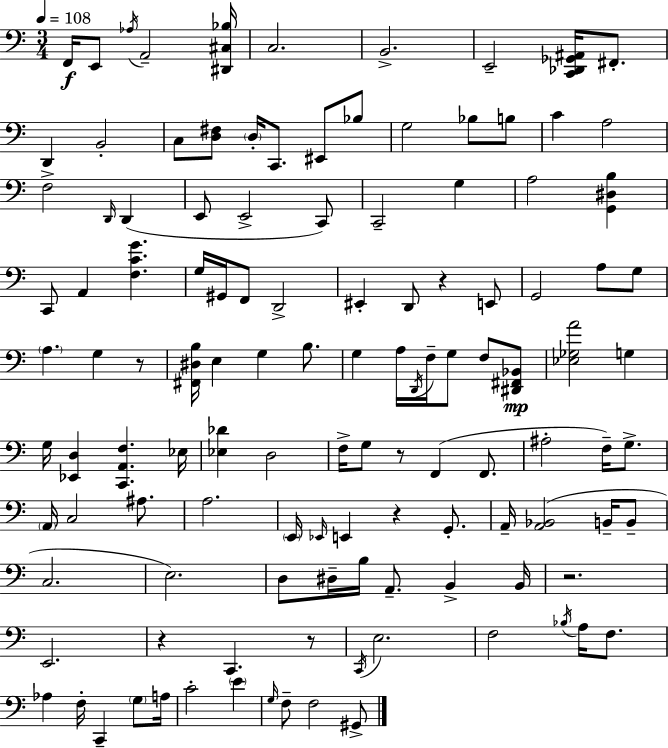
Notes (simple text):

F2/s E2/e {Ab3/s} A2/h [D#2,C#3,Bb3]/s C3/h. B2/h. E2/h [C2,Db2,Gb2,A#2]/s F#2/e. D2/q B2/h C3/e [D3,F#3]/e D3/s C2/e. E#2/e Bb3/e G3/h Bb3/e B3/e C4/q A3/h F3/h {D2/s} D2/q E2/e E2/h C2/e C2/h G3/q A3/h [G2,D#3,B3]/q C2/e A2/q [F3,C4,G4]/q. G3/s G#2/s F2/e D2/h E#2/q D2/e R/q E2/e G2/h A3/e G3/e A3/q. G3/q R/e [F#2,D#3,B3]/s E3/q G3/q B3/e. G3/q A3/s {D2/s} F3/s G3/e F3/e [D#2,F#2,Bb2]/e [Eb3,Gb3,A4]/h G3/q G3/s [Eb2,D3]/q [C2,A2,F3]/q. Eb3/s [Eb3,Db4]/q D3/h F3/s G3/e R/e F2/q F2/e. A#3/h F3/s G3/e. A2/s C3/h A#3/e. A3/h. E2/s {Eb2/s} E2/q R/q G2/e. A2/s [A2,Bb2]/h B2/s B2/e C3/h. E3/h. D3/e D#3/s B3/s A2/e. B2/q B2/s R/h. E2/h. R/q C2/q. R/e {C2/s} E3/h. F3/h {Bb3/s} A3/s F3/e. Ab3/q F3/s C2/q G3/e A3/s C4/h E4/q {G3/s} F3/e F3/h G#2/e